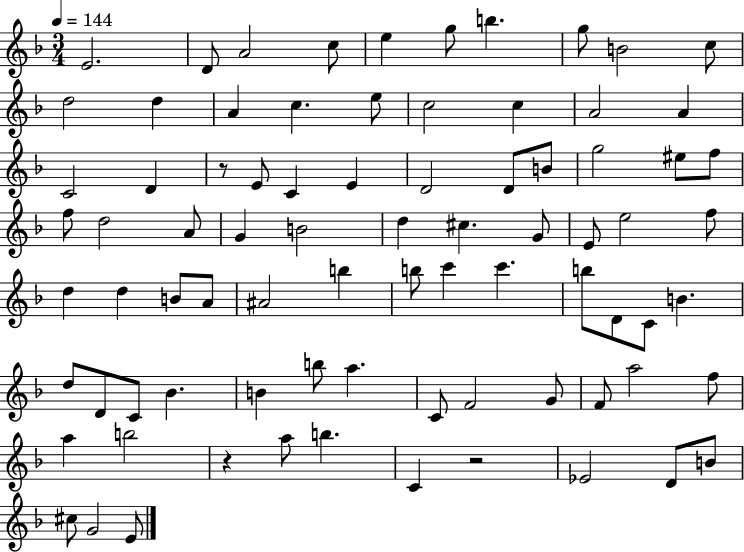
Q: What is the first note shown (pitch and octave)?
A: E4